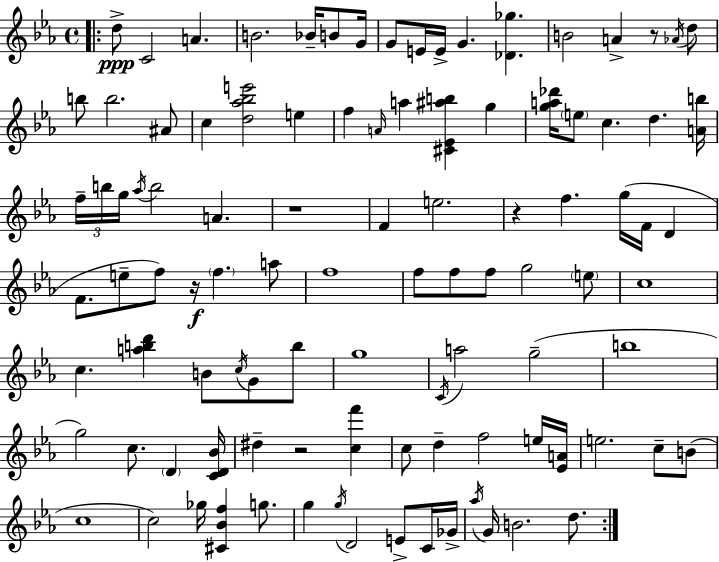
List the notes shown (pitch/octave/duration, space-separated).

D5/e C4/h A4/q. B4/h. Bb4/s B4/e G4/s G4/e E4/s E4/s G4/q. [Db4,Gb5]/q. B4/h A4/q R/e {Ab4/s} D5/e B5/e B5/h. A#4/e C5/q [D5,Ab5,Bb5,E6]/h E5/q F5/q {A4/s} A5/q [C#4,Eb4,A#5,B5]/q G5/q [G5,A5,Db6]/s E5/e C5/q. D5/q. [A4,B5]/s 3(F5/s B5/s G5/s) {Ab5/s} B5/h A4/q. R/w F4/q E5/h. R/q F5/q. G5/s F4/s D4/q F4/e. E5/e F5/e R/s F5/q. A5/e F5/w F5/e F5/e F5/e G5/h E5/e C5/w C5/q. [A5,B5,D6]/q B4/e {C5/s} G4/e B5/e G5/w {C4/s} A5/h G5/h B5/w G5/h C5/e. D4/q [C4,D4,Bb4]/s D#5/q R/h [C5,F6]/q C5/e D5/q F5/h E5/s [Eb4,A4]/s E5/h. C5/e B4/e C5/w C5/h Gb5/s [C#4,Bb4,F5]/q G5/e. G5/q {G5/s} D4/h E4/e C4/s Gb4/s {Ab5/s} G4/s B4/h. D5/e.